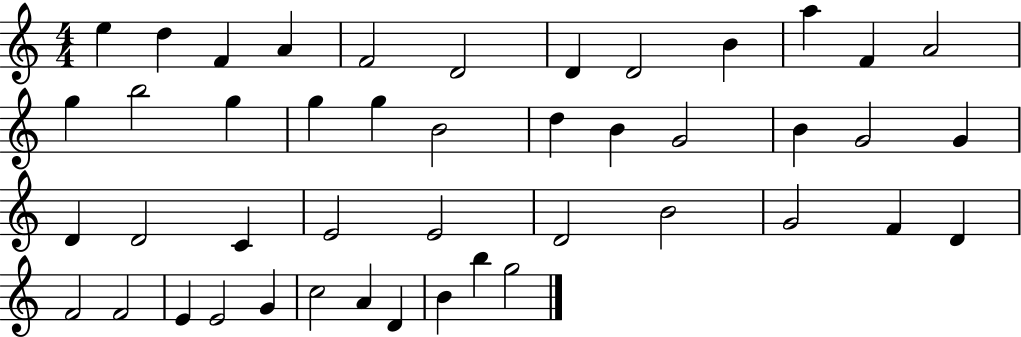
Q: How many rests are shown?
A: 0